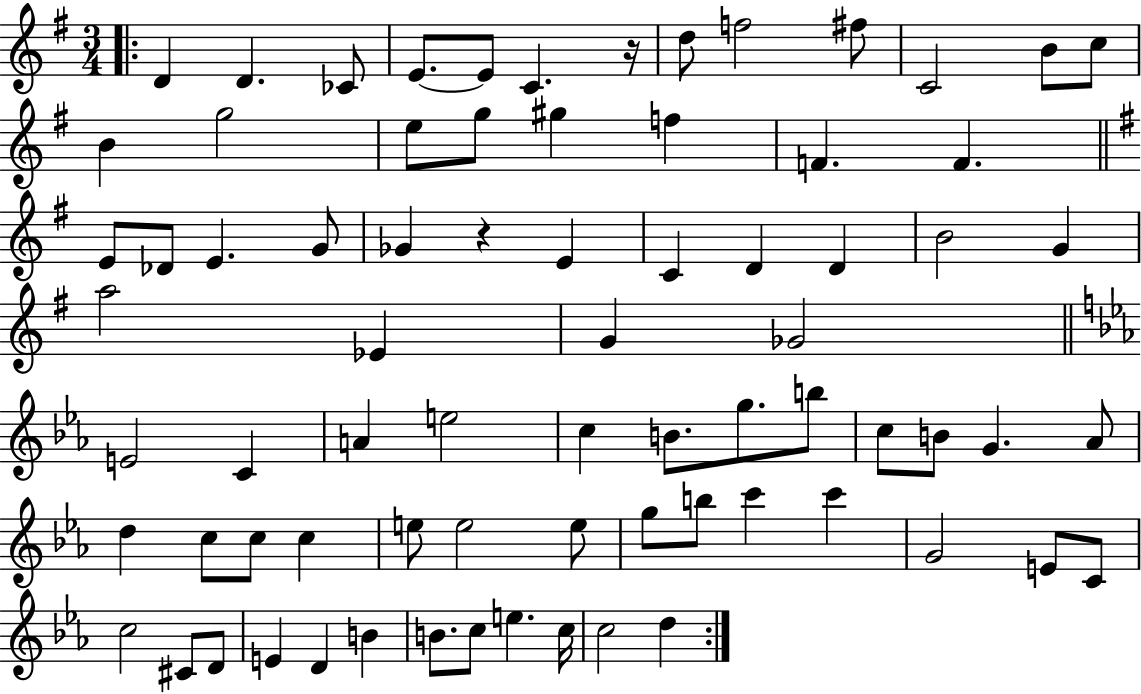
{
  \clef treble
  \numericTimeSignature
  \time 3/4
  \key g \major
  \repeat volta 2 { \bar ".|:" d'4 d'4. ces'8 | e'8.~ e'8 c'4. r16 | d''8 f''2 fis''8 | c'2 b'8 c''8 | \break b'4 g''2 | e''8 g''8 gis''4 f''4 | f'4. f'4. | \bar "||" \break \key e \minor e'8 des'8 e'4. g'8 | ges'4 r4 e'4 | c'4 d'4 d'4 | b'2 g'4 | \break a''2 ees'4 | g'4 ges'2 | \bar "||" \break \key ees \major e'2 c'4 | a'4 e''2 | c''4 b'8. g''8. b''8 | c''8 b'8 g'4. aes'8 | \break d''4 c''8 c''8 c''4 | e''8 e''2 e''8 | g''8 b''8 c'''4 c'''4 | g'2 e'8 c'8 | \break c''2 cis'8 d'8 | e'4 d'4 b'4 | b'8. c''8 e''4. c''16 | c''2 d''4 | \break }
}